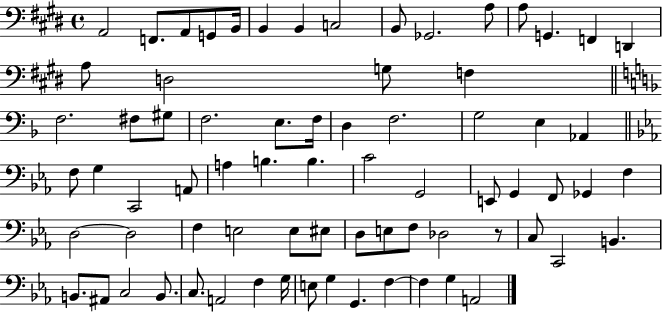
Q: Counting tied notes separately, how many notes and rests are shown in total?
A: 73